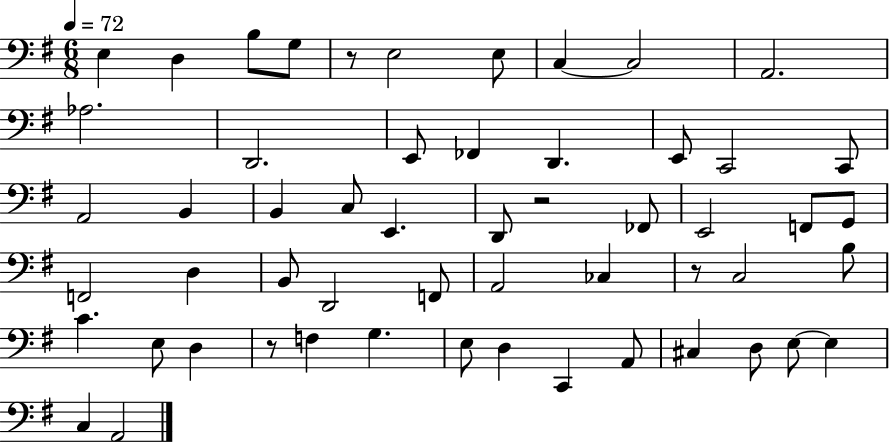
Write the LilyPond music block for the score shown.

{
  \clef bass
  \numericTimeSignature
  \time 6/8
  \key g \major
  \tempo 4 = 72
  e4 d4 b8 g8 | r8 e2 e8 | c4~ c2 | a,2. | \break aes2. | d,2. | e,8 fes,4 d,4. | e,8 c,2 c,8 | \break a,2 b,4 | b,4 c8 e,4. | d,8 r2 fes,8 | e,2 f,8 g,8 | \break f,2 d4 | b,8 d,2 f,8 | a,2 ces4 | r8 c2 b8 | \break c'4. e8 d4 | r8 f4 g4. | e8 d4 c,4 a,8 | cis4 d8 e8~ e4 | \break c4 a,2 | \bar "|."
}